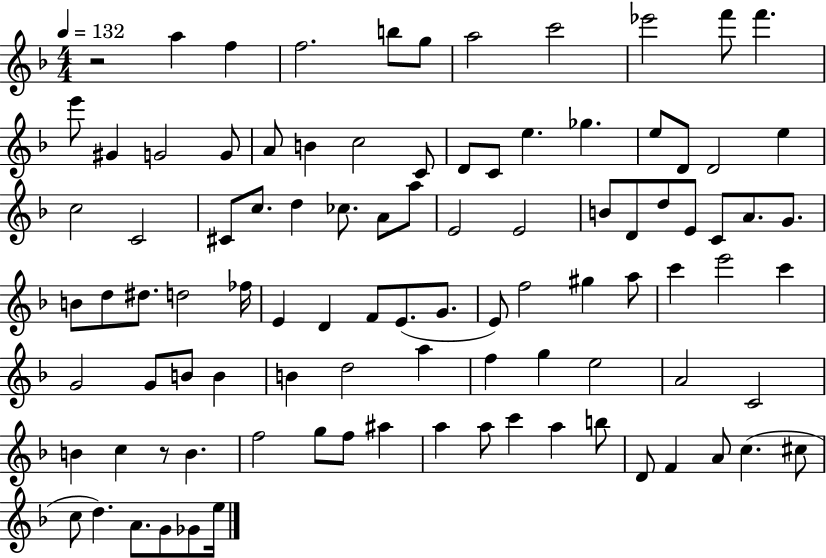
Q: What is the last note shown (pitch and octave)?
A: E5